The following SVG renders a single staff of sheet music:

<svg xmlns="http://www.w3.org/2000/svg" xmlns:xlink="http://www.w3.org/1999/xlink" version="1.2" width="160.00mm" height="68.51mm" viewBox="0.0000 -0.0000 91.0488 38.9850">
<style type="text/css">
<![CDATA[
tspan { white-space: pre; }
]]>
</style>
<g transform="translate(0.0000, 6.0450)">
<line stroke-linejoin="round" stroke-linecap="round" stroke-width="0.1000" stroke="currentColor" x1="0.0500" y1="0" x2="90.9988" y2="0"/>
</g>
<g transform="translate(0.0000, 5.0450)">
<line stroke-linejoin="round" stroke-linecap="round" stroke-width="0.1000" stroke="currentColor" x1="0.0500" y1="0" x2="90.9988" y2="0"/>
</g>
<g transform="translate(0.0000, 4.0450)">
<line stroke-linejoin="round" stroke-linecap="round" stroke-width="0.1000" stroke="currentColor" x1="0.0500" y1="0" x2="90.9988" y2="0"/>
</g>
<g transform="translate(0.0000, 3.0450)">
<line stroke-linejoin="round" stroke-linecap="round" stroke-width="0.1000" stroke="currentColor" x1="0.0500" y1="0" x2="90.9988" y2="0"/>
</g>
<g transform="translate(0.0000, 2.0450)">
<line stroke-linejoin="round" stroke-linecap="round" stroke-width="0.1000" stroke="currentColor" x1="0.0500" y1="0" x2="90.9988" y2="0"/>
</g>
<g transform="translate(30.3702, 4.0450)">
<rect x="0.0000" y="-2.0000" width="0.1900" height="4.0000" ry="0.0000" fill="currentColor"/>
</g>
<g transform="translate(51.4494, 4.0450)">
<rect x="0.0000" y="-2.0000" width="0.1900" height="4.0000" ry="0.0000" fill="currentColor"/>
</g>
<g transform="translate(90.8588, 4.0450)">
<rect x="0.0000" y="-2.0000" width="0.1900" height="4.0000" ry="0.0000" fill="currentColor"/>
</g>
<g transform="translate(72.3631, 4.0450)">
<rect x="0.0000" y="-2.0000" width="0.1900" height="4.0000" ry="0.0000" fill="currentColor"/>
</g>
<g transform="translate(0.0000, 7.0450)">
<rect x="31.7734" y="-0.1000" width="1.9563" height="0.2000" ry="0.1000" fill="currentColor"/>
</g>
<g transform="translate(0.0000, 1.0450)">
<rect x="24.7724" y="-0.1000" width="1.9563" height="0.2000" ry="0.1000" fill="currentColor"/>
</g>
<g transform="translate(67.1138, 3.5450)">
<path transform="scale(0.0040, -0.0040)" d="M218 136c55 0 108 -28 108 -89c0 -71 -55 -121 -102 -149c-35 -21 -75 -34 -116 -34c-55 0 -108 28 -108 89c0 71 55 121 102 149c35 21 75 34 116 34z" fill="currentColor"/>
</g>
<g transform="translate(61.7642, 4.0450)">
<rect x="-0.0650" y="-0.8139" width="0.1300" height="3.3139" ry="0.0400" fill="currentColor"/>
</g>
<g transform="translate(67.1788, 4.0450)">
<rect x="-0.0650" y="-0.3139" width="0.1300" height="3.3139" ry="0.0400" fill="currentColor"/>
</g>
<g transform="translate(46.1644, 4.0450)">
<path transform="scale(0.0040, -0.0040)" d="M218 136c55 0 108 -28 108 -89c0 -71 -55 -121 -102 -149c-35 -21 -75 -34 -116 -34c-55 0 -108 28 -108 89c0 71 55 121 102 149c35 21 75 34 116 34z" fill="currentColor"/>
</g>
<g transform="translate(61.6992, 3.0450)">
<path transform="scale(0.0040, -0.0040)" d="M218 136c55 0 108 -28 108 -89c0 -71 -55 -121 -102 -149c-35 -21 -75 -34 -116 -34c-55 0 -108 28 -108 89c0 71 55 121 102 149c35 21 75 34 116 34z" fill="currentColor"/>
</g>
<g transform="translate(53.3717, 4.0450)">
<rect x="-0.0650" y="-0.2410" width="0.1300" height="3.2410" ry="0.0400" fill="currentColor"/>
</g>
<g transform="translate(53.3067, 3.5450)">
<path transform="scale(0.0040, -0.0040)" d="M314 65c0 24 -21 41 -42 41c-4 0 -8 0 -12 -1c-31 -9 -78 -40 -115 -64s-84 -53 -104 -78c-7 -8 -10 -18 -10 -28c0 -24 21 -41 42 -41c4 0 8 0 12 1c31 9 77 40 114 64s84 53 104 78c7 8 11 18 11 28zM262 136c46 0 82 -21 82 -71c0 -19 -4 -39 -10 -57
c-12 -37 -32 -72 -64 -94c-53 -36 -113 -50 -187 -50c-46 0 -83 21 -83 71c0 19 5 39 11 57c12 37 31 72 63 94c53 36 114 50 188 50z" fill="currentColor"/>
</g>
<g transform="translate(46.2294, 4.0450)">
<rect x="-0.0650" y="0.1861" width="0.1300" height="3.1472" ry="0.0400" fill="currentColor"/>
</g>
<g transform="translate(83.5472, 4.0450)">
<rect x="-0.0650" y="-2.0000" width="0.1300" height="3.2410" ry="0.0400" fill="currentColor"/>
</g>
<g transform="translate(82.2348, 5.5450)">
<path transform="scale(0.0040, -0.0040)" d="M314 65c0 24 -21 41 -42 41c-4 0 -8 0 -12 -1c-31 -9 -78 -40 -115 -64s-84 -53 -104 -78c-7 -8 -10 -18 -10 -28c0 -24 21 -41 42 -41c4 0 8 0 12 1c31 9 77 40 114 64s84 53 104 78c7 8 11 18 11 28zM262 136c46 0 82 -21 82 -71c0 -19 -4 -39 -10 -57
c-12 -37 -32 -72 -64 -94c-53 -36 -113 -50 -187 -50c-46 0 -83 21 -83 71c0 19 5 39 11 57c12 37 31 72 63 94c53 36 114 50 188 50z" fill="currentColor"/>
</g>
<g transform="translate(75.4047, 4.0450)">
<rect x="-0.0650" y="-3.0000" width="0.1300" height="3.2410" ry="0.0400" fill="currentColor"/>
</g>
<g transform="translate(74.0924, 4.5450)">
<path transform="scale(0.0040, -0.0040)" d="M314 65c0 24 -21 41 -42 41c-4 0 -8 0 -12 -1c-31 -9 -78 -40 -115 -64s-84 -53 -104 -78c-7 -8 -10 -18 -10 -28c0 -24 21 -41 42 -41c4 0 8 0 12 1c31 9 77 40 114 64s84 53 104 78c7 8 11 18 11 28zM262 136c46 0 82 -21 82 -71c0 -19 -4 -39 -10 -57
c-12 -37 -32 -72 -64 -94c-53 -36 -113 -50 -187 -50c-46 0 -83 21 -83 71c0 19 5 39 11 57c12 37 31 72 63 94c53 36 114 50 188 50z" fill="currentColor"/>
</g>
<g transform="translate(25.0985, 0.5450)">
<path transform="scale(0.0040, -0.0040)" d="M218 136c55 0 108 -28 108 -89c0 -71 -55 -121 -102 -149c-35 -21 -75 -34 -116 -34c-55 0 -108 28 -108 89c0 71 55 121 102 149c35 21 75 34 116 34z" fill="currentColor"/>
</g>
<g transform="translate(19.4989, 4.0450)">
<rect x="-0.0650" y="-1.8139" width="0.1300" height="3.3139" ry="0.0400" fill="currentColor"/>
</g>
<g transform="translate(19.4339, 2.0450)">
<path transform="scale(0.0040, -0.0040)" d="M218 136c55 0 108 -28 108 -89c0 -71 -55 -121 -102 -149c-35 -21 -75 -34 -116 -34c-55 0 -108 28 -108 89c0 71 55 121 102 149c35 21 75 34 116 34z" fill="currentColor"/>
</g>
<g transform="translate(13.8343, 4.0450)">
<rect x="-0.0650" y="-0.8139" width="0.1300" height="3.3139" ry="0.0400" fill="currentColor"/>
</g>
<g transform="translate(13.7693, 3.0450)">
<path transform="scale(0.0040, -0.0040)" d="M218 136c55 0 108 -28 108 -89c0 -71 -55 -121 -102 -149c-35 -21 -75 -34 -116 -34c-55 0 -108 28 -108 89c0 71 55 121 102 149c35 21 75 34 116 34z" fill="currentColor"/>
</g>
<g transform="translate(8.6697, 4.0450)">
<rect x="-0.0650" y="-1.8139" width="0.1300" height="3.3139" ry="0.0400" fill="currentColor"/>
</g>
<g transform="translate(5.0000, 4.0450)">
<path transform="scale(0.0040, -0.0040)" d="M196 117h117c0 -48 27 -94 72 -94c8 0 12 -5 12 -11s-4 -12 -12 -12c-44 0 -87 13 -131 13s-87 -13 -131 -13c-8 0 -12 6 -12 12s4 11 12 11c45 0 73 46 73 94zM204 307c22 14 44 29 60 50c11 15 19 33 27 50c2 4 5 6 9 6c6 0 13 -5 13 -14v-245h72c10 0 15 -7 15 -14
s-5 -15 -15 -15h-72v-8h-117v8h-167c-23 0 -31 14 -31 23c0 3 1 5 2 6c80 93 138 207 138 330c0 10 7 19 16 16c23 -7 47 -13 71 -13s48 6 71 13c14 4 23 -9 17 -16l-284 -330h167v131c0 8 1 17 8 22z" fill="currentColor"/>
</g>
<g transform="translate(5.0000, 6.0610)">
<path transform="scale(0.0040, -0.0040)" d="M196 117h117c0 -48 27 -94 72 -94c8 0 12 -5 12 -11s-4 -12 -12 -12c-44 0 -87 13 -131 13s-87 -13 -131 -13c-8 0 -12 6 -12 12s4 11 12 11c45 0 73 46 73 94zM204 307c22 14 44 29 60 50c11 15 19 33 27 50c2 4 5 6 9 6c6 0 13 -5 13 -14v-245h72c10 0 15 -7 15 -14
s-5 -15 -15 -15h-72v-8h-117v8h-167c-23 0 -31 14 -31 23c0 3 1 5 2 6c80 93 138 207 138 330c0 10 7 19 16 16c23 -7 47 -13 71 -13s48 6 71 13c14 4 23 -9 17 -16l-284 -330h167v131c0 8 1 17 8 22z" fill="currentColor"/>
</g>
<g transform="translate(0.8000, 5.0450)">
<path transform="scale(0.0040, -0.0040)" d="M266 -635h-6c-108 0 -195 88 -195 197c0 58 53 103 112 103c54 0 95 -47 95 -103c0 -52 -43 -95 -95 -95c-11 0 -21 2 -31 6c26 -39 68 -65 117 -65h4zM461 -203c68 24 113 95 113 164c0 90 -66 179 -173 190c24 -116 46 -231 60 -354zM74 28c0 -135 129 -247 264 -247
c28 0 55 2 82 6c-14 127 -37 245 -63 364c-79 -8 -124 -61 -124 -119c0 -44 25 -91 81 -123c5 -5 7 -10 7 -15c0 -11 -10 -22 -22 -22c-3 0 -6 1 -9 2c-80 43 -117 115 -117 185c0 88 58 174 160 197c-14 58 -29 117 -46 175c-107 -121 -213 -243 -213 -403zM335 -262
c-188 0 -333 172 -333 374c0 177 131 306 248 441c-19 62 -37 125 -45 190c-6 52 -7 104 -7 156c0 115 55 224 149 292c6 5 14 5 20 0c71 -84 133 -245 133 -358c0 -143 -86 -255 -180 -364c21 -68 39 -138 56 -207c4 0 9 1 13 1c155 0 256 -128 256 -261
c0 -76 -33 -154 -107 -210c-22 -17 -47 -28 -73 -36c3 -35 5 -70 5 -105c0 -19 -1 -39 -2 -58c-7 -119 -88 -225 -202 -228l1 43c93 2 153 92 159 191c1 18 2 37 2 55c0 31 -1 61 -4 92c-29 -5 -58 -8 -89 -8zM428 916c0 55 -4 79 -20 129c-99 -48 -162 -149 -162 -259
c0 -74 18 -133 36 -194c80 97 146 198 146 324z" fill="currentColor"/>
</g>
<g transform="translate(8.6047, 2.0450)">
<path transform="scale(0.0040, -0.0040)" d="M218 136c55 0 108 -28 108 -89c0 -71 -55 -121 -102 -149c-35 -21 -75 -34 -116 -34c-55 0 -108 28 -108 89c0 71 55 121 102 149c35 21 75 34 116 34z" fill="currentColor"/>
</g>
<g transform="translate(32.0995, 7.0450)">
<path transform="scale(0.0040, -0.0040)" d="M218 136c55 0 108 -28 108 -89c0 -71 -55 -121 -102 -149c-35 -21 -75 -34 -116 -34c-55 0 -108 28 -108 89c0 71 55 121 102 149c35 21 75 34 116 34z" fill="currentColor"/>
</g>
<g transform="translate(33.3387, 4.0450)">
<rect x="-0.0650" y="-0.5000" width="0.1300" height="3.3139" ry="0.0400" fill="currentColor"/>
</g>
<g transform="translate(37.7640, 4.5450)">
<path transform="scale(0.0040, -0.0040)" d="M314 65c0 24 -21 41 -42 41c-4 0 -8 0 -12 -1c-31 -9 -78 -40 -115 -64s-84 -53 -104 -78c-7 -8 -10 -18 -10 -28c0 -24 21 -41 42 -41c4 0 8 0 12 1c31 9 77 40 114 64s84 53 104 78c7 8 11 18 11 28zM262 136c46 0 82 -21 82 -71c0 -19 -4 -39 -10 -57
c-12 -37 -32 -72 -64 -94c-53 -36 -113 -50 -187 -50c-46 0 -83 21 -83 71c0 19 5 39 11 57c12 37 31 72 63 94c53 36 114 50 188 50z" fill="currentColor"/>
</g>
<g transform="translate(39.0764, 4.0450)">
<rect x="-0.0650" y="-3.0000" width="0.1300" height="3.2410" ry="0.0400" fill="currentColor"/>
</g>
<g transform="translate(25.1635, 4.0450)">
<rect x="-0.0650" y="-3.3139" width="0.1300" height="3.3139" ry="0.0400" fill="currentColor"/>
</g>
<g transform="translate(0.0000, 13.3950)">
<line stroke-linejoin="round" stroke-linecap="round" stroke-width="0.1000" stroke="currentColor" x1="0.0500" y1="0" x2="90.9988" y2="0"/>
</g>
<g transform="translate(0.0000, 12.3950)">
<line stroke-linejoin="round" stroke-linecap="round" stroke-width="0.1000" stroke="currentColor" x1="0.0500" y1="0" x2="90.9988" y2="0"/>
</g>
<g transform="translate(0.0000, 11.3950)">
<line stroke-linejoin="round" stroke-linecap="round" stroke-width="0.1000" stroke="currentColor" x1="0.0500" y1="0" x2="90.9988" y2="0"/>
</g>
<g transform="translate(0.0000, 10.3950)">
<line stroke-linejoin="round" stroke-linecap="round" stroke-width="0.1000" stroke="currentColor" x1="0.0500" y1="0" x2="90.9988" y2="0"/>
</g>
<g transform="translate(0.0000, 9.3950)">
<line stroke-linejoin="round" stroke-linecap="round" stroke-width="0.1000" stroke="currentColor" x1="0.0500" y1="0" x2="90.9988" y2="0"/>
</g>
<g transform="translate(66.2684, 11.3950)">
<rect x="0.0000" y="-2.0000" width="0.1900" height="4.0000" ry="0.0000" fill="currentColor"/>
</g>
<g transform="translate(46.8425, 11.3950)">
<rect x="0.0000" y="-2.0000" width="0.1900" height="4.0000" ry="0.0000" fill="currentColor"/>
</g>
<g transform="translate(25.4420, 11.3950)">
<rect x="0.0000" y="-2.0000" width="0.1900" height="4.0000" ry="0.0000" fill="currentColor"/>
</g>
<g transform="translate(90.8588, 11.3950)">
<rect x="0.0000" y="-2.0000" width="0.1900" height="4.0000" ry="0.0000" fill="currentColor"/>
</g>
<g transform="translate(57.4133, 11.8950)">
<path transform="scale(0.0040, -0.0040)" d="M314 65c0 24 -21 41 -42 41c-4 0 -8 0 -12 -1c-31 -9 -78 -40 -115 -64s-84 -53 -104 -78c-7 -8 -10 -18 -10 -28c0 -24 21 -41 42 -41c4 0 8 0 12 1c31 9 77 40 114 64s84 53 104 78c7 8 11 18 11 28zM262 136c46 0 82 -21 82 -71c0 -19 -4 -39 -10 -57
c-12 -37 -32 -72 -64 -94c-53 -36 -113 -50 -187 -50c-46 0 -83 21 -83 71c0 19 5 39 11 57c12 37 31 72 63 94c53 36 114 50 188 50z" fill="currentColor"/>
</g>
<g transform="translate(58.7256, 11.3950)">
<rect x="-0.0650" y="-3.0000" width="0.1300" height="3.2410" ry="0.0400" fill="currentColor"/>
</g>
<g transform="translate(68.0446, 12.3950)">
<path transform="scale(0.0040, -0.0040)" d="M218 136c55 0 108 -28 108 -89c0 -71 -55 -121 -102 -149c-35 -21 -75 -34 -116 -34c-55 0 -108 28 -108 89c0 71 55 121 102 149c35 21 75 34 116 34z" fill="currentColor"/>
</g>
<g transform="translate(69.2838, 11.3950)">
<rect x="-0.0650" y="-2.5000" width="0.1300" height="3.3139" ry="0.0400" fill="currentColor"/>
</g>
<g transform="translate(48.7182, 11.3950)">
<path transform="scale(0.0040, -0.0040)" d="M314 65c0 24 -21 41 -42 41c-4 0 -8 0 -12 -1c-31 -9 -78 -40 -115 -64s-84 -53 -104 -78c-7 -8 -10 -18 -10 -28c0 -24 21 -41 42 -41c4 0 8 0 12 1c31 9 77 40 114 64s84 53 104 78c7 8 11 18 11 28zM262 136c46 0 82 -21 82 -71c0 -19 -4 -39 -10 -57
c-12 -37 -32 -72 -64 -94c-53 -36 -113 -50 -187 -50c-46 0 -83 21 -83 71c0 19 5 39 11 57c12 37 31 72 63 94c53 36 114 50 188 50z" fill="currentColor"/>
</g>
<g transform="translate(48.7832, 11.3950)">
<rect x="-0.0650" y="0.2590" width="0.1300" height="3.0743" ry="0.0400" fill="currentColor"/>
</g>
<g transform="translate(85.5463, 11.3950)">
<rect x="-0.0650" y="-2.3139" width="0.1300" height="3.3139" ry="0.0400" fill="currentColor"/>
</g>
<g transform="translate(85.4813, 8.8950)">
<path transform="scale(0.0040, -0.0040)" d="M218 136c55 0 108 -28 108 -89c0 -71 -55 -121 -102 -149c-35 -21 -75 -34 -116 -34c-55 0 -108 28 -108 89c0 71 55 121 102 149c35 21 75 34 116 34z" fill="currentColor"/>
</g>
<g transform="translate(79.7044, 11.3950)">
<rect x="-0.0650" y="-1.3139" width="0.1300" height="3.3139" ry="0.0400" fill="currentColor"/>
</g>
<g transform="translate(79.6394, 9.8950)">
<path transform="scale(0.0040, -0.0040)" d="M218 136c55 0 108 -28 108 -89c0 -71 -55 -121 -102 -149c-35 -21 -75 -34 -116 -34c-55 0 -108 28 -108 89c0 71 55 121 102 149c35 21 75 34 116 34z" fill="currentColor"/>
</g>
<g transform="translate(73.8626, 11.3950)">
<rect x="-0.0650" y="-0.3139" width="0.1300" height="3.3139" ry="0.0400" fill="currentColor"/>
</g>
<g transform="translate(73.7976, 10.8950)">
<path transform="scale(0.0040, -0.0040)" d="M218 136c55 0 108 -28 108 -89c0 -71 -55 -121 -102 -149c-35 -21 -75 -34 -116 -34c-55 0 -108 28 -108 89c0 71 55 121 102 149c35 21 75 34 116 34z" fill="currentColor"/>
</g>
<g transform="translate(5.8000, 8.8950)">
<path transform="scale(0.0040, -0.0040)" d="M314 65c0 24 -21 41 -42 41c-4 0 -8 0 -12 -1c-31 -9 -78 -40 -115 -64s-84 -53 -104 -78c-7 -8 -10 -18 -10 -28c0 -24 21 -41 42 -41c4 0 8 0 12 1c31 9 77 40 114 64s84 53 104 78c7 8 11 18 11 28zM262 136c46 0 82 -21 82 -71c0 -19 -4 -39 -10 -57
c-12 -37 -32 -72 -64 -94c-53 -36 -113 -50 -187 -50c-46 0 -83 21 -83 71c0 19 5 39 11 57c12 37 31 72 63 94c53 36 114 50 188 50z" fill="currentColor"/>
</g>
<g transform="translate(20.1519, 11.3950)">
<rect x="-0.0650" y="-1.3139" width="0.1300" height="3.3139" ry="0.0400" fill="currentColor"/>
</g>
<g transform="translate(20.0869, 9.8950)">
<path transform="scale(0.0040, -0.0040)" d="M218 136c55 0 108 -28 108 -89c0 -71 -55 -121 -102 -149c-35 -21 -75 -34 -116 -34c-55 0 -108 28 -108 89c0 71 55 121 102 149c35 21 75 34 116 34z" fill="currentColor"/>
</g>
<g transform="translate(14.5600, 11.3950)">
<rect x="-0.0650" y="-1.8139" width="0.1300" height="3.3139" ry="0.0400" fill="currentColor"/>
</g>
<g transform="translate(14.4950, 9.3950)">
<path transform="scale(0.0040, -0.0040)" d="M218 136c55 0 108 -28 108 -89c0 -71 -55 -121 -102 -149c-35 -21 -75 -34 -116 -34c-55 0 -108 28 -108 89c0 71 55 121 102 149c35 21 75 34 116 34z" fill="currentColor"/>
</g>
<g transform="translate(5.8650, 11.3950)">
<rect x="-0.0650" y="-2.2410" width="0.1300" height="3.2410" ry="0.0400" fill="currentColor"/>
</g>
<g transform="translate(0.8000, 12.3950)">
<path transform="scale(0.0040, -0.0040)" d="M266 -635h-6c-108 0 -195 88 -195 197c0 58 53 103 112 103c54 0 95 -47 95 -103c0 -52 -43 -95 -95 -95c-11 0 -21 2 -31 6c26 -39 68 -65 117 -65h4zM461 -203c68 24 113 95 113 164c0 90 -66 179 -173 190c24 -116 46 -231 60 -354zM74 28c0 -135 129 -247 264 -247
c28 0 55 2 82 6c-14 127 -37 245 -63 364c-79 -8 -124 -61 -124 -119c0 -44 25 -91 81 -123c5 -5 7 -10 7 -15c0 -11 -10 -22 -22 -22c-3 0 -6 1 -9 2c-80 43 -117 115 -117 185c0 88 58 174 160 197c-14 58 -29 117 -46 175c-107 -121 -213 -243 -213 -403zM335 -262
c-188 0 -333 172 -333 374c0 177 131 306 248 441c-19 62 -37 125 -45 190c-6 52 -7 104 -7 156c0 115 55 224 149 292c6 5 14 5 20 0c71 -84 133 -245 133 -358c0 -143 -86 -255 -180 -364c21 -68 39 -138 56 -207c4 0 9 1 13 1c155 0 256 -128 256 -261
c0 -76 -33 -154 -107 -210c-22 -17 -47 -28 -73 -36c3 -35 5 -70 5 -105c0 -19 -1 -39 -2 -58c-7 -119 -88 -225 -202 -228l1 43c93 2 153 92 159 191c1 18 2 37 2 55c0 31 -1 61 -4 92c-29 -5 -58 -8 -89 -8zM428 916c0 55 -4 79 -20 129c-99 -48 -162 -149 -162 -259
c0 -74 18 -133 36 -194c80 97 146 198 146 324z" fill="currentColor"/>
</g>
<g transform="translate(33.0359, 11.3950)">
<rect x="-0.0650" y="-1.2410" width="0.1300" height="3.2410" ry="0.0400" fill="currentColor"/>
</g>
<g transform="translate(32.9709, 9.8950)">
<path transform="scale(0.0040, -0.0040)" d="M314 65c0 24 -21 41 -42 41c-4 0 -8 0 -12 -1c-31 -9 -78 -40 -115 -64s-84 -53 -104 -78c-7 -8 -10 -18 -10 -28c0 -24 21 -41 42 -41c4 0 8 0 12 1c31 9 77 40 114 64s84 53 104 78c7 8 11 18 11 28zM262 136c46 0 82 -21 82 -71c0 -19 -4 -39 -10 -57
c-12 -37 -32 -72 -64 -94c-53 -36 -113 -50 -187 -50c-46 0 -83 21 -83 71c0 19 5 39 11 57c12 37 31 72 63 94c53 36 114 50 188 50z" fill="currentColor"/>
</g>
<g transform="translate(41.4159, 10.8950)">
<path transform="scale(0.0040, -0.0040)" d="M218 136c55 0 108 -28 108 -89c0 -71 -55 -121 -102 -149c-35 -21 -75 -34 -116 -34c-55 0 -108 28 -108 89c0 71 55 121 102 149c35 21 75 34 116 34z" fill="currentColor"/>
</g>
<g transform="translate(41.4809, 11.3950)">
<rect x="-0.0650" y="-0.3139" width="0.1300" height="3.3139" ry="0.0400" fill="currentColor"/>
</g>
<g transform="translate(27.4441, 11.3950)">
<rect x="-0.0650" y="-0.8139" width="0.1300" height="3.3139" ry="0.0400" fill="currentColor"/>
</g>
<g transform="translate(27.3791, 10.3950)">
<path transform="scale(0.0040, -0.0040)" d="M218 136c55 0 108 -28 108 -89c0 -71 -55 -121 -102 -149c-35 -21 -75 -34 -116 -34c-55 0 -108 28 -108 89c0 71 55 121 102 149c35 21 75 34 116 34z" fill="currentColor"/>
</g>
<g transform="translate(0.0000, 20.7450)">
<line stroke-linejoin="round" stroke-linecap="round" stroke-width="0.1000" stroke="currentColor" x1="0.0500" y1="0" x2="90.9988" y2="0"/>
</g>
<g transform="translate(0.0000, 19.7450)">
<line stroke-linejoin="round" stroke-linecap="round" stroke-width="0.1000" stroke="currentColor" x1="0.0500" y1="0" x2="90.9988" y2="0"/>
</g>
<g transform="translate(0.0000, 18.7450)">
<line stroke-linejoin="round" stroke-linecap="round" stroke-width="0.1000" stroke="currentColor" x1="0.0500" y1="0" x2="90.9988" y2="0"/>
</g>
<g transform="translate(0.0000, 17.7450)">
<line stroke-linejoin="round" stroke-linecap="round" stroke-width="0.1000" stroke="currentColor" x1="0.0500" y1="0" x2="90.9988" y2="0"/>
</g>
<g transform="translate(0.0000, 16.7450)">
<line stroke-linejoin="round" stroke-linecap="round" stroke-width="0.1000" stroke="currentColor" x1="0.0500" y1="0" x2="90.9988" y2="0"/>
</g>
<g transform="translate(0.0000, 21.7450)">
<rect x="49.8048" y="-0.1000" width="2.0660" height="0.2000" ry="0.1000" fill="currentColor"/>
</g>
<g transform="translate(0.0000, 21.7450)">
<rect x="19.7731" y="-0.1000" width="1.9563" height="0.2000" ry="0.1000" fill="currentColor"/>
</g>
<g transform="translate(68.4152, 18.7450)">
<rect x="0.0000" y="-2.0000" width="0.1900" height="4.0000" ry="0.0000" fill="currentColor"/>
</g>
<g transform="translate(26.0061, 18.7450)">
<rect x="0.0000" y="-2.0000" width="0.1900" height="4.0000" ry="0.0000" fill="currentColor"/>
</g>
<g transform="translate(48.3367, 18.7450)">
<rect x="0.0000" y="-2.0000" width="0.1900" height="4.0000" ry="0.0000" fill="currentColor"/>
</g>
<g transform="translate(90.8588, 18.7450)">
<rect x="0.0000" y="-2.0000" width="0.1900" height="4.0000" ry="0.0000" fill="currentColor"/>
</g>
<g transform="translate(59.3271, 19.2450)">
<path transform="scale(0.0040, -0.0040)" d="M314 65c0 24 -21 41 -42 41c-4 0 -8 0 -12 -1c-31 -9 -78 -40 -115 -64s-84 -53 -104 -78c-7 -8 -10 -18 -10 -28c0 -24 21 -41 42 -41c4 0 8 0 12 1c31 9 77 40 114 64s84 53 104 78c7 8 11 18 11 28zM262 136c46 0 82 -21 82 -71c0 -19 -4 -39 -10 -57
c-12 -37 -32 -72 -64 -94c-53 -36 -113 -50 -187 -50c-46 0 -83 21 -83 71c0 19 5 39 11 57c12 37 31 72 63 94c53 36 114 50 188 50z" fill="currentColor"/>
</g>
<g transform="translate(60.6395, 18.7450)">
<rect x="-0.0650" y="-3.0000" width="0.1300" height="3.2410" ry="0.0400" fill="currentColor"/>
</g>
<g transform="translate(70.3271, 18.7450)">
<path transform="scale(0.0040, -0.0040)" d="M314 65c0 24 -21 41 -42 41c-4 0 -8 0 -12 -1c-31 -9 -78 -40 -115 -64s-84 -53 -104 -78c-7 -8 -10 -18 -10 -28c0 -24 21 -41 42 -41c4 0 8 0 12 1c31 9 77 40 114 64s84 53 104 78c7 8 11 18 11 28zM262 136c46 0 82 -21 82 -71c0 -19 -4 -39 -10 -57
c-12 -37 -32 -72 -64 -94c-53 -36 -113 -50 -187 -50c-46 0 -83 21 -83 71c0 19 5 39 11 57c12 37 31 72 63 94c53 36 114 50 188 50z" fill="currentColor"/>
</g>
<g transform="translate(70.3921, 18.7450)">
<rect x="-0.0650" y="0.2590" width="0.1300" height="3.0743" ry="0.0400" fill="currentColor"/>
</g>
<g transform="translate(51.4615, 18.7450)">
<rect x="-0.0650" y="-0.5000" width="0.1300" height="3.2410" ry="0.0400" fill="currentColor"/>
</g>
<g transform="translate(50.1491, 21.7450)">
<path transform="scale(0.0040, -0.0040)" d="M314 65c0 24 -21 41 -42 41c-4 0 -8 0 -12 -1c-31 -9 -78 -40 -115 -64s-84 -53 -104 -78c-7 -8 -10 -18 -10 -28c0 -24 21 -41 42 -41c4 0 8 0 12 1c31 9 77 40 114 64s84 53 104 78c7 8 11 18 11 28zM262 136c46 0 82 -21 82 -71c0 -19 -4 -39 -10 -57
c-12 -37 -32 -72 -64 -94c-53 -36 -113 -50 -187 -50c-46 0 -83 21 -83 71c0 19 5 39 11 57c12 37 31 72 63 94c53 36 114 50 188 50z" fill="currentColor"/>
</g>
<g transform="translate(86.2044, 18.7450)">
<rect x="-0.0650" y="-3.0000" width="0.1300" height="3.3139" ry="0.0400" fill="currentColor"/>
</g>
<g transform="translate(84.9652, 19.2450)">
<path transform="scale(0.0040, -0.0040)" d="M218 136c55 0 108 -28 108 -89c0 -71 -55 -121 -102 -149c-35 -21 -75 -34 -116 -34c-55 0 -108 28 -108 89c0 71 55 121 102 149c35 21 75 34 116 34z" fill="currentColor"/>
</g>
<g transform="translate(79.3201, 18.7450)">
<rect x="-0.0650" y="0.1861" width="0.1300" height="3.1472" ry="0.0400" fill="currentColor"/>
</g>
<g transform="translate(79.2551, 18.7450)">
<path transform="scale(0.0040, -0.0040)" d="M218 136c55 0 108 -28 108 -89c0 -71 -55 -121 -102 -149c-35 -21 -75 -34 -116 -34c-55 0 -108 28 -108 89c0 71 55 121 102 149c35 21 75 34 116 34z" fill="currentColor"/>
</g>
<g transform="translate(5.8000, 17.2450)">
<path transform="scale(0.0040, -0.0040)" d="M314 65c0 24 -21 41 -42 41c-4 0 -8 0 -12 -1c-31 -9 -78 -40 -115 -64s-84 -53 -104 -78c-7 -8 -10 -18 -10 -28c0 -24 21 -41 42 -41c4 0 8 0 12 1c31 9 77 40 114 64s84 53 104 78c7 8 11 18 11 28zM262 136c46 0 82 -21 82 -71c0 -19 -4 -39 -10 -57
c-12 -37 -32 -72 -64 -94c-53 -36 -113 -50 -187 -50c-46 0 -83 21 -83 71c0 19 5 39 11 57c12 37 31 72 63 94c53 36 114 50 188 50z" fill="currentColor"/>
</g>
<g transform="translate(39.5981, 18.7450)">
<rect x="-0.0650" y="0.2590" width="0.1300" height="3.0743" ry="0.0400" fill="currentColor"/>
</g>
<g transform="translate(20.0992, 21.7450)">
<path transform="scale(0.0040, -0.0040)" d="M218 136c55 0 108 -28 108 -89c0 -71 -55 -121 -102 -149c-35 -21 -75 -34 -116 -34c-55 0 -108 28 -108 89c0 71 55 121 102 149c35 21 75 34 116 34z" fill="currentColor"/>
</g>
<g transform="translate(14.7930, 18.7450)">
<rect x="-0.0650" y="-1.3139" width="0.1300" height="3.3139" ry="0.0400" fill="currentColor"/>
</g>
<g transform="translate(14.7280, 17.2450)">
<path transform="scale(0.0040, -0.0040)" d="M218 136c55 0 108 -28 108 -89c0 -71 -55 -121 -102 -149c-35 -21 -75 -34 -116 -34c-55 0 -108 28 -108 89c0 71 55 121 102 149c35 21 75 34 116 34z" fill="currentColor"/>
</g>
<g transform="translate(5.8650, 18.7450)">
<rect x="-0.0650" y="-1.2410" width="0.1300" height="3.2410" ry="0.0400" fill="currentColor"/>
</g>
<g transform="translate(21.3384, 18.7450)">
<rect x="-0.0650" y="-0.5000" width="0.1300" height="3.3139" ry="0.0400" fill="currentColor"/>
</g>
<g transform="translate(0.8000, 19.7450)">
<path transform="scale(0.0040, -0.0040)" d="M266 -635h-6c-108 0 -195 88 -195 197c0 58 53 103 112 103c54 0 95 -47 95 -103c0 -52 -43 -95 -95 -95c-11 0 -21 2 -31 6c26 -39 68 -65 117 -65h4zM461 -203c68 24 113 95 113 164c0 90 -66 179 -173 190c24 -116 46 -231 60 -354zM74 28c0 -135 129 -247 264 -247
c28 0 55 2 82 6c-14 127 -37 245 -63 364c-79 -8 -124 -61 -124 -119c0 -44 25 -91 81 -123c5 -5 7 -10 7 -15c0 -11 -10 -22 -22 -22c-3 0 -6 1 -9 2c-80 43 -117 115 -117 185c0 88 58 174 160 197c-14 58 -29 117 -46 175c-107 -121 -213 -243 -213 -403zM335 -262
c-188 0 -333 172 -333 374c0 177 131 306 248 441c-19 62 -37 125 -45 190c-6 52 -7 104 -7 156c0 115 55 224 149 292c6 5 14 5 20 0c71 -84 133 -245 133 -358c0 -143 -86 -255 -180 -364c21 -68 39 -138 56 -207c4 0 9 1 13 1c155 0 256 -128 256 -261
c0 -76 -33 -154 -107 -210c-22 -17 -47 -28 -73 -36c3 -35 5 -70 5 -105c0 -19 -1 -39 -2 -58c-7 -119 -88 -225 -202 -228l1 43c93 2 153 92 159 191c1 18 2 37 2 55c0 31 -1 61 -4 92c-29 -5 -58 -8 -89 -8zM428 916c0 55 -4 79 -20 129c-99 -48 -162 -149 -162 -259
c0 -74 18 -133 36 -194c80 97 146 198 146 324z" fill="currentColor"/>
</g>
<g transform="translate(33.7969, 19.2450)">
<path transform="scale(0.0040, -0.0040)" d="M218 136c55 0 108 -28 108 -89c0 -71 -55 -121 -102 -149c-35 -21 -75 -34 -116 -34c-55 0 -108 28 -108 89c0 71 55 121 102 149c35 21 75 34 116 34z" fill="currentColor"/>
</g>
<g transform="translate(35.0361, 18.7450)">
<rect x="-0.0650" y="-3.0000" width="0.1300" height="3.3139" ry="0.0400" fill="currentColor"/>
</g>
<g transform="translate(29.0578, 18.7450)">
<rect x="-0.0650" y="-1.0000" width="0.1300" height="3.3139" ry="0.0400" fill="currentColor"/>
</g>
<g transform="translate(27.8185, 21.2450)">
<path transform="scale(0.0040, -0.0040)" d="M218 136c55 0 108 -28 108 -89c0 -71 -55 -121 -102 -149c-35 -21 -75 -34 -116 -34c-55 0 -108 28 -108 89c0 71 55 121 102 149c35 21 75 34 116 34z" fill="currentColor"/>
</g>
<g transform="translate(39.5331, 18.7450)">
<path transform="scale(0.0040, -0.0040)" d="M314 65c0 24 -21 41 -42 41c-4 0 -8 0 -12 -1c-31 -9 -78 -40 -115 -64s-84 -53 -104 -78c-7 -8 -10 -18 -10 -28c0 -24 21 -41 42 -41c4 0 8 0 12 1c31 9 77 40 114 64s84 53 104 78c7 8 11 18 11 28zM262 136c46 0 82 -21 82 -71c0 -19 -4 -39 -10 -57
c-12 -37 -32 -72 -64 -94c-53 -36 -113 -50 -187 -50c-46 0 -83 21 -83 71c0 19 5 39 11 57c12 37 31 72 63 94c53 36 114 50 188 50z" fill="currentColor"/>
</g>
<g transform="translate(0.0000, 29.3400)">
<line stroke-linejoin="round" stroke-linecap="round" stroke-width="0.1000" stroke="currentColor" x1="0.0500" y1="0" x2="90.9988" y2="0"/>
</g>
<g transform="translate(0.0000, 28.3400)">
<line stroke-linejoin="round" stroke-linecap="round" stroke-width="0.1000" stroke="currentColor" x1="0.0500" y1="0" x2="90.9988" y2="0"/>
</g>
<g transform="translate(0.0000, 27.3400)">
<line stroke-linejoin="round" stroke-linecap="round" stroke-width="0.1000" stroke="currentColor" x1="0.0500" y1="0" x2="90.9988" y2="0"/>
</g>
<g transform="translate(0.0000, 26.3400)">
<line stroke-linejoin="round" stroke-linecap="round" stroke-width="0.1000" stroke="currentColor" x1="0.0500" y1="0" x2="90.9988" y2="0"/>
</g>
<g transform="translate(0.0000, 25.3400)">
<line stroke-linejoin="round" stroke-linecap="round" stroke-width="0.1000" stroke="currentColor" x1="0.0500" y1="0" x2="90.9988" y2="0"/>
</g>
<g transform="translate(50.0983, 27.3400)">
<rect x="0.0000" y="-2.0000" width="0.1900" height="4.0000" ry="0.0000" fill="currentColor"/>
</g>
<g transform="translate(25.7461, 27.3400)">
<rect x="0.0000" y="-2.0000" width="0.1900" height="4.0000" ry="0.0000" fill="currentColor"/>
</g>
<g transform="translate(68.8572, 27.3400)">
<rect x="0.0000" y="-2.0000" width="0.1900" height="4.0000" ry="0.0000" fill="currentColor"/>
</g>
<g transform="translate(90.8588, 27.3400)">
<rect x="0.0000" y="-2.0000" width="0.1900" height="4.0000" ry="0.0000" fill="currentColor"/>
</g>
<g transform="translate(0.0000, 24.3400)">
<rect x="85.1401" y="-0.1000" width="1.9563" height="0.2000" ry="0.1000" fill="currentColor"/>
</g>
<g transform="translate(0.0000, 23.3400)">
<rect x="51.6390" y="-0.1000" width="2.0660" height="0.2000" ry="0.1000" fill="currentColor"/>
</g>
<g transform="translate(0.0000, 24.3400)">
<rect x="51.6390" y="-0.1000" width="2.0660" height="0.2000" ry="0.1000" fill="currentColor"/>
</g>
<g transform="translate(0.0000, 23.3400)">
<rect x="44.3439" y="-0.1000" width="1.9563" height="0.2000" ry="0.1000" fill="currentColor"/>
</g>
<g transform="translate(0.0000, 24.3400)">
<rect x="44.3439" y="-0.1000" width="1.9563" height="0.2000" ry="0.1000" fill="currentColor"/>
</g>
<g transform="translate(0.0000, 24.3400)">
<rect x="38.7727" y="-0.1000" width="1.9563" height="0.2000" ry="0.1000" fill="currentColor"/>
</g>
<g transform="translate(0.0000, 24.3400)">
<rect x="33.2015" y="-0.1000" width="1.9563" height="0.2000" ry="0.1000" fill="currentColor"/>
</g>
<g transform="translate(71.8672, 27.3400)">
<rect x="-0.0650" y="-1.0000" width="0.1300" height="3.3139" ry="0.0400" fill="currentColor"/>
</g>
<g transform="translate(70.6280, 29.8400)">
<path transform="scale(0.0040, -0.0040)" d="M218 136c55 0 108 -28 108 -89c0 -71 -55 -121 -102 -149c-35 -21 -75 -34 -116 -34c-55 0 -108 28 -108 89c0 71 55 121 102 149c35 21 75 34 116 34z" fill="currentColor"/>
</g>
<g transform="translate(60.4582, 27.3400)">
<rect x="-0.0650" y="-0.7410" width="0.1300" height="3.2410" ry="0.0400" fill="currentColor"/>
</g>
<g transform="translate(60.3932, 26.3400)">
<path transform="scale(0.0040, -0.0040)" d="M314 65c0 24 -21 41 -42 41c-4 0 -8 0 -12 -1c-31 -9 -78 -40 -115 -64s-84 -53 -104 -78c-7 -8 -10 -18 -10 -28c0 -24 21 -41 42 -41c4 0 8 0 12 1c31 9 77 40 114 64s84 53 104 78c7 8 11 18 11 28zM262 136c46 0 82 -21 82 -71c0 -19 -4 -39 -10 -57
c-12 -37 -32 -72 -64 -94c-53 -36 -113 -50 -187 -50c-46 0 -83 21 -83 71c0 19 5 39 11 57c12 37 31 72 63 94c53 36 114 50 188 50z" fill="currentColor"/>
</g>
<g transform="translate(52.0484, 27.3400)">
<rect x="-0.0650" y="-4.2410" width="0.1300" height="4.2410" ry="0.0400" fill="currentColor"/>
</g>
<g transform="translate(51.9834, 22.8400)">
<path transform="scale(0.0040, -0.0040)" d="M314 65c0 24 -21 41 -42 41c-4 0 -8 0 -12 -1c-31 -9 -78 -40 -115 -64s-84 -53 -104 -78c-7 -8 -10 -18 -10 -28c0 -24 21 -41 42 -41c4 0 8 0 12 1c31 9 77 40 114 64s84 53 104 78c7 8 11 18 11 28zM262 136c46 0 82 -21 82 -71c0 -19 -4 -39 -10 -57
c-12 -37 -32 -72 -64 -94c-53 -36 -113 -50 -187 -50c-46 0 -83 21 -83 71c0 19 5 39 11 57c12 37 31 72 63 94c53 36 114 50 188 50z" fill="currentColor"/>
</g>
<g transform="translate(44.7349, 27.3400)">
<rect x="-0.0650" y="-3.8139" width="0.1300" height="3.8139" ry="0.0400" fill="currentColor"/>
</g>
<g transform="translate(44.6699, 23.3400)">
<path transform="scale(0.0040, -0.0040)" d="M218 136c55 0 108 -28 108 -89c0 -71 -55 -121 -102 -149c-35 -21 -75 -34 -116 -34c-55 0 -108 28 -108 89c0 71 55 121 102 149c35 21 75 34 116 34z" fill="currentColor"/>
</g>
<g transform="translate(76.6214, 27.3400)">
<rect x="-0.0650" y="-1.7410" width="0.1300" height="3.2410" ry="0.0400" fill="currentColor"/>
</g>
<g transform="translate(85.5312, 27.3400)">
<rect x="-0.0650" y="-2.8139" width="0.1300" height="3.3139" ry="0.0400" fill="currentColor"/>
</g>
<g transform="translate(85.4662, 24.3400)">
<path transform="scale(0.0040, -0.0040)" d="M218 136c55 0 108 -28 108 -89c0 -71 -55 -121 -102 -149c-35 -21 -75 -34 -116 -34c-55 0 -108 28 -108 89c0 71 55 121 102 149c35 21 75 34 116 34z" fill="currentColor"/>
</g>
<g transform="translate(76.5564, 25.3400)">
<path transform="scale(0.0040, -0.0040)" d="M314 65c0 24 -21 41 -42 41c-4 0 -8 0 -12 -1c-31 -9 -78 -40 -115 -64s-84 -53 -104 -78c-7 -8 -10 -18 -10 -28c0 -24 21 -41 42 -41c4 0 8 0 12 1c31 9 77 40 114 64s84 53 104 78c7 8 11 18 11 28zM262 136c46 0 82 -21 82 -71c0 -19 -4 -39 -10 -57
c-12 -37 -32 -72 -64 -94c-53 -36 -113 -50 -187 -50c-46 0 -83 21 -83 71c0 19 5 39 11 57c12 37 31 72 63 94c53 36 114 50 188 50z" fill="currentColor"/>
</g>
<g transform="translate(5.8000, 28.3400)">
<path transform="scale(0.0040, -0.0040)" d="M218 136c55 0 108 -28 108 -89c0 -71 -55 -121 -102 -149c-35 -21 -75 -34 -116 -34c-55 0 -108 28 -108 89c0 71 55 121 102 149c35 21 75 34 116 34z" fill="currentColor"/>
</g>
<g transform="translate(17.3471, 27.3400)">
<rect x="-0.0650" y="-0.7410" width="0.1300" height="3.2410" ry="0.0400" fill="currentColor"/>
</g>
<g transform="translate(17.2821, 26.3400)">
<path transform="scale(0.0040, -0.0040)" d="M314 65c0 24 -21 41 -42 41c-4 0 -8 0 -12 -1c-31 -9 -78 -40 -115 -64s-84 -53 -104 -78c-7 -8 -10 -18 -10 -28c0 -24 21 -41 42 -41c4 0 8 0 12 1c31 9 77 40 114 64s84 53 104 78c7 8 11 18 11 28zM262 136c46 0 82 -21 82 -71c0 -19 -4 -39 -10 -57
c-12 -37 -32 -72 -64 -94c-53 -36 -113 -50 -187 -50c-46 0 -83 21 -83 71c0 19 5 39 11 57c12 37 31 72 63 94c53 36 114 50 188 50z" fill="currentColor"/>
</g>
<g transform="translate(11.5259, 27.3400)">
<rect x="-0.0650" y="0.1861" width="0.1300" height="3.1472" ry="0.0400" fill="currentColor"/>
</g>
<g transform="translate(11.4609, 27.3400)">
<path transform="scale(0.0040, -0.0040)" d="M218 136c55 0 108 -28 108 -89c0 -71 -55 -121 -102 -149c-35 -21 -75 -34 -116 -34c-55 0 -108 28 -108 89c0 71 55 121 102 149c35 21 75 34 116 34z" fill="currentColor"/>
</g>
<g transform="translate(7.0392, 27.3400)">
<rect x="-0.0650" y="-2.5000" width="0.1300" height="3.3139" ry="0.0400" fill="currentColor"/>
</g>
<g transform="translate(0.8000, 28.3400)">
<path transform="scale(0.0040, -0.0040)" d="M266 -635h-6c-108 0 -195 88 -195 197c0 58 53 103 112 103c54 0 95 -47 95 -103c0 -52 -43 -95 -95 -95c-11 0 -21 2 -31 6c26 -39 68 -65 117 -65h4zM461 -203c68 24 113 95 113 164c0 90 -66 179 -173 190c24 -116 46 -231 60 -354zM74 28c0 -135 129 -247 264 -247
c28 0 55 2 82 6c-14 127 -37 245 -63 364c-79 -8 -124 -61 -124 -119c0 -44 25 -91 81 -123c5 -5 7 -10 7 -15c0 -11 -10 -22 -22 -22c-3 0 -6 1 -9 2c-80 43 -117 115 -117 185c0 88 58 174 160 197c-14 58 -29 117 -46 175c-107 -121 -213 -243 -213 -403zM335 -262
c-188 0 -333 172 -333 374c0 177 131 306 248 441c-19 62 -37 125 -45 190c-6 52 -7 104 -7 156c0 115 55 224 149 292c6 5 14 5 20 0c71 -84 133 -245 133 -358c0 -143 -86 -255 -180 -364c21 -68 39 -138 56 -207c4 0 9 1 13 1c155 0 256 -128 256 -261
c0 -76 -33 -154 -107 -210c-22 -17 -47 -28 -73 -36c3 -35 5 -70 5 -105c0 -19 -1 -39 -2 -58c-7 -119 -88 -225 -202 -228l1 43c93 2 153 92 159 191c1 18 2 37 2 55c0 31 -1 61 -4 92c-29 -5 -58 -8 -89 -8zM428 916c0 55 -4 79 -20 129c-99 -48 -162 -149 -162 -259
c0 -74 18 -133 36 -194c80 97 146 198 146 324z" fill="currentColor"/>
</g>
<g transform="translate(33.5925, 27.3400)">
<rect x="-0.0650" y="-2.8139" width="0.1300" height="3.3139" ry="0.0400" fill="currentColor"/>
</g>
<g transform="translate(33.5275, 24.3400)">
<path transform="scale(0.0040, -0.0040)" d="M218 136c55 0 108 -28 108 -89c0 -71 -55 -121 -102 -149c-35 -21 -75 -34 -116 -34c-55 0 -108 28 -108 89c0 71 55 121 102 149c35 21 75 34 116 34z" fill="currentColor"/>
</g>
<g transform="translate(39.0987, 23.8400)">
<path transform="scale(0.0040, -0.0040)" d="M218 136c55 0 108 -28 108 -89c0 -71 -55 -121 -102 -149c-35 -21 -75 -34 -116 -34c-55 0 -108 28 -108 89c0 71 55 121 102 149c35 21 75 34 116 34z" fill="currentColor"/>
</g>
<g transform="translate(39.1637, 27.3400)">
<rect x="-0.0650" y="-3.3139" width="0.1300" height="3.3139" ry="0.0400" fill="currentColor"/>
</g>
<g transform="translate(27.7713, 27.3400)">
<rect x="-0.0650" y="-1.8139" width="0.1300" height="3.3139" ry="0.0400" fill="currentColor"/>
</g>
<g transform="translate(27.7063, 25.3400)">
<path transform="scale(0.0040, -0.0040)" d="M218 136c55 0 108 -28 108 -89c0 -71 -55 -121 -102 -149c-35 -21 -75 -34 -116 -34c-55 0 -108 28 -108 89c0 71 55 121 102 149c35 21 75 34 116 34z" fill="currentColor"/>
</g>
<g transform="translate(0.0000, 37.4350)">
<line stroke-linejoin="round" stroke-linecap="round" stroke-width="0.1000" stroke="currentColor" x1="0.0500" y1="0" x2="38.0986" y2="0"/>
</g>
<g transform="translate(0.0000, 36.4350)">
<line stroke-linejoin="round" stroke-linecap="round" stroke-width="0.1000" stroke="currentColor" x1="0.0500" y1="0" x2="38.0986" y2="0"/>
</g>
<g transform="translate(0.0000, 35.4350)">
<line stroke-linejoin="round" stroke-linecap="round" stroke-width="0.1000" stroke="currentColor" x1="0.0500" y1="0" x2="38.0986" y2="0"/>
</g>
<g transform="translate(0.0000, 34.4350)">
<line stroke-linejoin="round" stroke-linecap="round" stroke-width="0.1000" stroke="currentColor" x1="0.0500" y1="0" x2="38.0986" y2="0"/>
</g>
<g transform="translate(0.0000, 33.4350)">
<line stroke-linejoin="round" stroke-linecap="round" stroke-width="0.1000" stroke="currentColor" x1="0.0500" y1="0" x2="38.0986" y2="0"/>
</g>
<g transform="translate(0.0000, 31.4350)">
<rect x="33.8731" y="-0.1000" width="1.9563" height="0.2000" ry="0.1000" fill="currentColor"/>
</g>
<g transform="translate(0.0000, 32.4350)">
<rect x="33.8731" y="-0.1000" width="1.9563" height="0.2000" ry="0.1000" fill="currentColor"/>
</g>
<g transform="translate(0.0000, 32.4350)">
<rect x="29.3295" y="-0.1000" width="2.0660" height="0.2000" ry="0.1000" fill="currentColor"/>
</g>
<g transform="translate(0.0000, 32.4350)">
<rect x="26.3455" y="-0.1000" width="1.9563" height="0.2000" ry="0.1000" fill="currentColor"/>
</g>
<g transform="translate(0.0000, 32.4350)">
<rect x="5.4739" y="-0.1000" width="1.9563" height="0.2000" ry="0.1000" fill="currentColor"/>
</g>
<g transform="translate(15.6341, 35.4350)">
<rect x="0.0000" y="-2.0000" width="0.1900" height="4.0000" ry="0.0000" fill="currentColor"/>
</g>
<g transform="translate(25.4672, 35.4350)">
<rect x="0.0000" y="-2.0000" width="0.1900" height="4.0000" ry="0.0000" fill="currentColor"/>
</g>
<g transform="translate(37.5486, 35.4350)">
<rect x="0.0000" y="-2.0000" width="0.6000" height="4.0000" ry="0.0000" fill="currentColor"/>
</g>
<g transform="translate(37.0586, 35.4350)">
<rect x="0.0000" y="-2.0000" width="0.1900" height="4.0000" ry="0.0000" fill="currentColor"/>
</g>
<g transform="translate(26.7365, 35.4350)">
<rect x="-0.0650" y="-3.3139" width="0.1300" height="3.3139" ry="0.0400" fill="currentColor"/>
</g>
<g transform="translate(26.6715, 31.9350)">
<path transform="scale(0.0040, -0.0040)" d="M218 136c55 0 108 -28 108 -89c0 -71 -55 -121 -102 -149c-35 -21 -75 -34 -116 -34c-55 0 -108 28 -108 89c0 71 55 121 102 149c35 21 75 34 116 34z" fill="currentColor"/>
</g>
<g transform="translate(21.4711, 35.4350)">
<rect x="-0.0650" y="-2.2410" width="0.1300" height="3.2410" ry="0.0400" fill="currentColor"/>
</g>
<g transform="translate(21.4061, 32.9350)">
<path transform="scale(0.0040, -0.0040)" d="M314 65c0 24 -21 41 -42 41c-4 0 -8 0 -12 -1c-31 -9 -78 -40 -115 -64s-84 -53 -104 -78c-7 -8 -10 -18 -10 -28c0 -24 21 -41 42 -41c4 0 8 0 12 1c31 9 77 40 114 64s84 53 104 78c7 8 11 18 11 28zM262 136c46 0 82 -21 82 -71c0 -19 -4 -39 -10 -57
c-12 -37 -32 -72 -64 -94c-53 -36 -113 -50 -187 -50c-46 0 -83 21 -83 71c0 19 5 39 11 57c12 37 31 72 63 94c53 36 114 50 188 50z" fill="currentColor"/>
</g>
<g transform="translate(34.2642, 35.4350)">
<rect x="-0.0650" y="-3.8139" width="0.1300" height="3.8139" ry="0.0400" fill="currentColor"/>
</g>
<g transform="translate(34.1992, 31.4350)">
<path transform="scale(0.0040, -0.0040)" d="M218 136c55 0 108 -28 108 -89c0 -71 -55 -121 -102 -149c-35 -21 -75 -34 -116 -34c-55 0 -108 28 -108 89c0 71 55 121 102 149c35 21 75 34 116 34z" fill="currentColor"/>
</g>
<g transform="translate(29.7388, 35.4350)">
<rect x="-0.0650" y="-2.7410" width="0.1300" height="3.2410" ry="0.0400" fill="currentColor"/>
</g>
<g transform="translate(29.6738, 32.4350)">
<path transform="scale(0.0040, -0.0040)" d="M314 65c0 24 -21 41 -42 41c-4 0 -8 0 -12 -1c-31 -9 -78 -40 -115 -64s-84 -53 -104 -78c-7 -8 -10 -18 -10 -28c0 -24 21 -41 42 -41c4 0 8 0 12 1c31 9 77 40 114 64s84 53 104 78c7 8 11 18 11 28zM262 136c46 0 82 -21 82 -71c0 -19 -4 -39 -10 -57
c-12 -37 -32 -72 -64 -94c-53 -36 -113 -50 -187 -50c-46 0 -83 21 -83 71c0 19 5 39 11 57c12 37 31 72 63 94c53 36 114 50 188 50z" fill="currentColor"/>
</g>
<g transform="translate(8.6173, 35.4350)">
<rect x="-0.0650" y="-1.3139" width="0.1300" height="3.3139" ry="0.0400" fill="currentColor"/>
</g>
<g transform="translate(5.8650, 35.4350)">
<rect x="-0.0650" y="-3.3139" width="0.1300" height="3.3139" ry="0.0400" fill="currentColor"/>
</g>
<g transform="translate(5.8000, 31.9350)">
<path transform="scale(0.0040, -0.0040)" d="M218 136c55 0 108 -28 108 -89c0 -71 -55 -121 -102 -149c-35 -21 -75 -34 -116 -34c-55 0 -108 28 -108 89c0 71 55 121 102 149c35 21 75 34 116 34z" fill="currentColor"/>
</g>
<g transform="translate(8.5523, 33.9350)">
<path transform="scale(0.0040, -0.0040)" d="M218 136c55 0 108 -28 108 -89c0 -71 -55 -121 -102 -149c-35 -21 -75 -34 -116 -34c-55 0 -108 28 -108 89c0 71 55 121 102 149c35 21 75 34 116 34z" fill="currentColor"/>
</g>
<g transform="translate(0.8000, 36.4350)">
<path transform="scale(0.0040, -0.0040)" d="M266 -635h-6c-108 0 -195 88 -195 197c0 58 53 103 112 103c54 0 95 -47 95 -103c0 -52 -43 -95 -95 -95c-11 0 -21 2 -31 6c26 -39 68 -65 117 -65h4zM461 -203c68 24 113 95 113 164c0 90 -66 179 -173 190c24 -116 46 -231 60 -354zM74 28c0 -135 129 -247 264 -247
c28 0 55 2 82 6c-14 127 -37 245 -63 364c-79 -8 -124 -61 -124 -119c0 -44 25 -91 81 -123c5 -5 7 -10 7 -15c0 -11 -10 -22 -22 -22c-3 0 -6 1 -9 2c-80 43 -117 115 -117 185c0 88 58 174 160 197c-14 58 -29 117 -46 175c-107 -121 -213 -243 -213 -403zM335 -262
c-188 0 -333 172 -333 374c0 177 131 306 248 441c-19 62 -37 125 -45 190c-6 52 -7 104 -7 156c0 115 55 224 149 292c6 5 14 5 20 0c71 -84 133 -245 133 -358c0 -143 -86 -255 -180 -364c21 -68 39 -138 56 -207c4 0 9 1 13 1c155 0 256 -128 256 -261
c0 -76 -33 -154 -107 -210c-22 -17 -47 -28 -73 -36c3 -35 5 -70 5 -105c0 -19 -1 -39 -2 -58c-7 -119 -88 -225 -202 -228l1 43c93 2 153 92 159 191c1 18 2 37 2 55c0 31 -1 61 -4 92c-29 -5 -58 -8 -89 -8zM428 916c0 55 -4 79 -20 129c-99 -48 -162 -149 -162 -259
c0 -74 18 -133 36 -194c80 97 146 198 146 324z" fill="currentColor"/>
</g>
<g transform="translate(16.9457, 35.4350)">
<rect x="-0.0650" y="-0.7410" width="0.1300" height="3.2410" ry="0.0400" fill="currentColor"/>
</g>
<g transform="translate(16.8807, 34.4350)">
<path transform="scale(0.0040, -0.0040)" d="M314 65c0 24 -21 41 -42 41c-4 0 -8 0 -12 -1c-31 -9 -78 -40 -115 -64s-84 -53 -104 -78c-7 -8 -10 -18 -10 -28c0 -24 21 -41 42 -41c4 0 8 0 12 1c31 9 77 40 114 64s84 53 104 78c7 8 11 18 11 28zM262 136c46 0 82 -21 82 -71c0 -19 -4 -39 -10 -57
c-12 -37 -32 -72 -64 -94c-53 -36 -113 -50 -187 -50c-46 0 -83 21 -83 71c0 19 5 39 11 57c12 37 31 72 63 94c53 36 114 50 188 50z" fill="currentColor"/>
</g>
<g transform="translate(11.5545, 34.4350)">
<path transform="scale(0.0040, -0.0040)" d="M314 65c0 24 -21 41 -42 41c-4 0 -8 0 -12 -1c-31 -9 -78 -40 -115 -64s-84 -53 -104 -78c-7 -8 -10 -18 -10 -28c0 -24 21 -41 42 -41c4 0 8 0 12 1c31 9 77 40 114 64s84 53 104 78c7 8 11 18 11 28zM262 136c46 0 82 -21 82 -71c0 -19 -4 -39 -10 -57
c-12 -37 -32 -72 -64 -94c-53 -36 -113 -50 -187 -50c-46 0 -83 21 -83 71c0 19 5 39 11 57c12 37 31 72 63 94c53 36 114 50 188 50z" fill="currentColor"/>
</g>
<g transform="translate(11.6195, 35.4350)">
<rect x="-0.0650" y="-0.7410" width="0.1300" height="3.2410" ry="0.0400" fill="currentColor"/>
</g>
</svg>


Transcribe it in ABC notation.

X:1
T:
M:4/4
L:1/8
K:C
f2 d2 f2 b2 | C2 A4 B2 | c4 d2 c2 | A4 F4 |
g4 f2 e2 | d2 e4 c2 | B4 A4 | G2 c2 e2 g2 |
e4 e2 C2 | D2 A2 B4 | C4 A4 | B4 B2 A2 |
G2 B2 d4 | f2 a2 b2 c'2 | d'4 d4 | D2 f4 a2 |
b2 e2 d4 | d4 g4 | b2 a4 c'2 |]